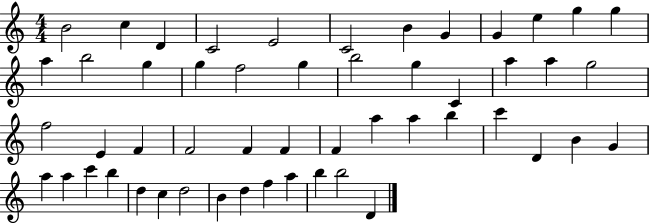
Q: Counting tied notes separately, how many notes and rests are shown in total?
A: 52